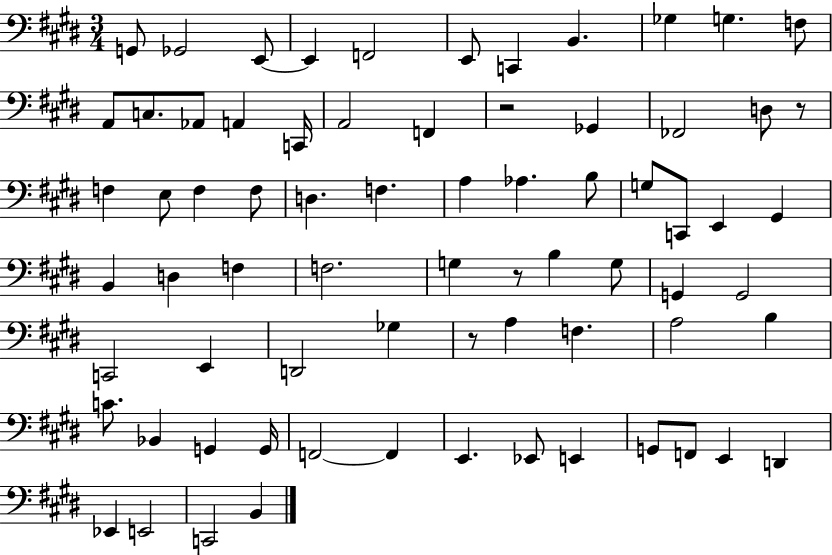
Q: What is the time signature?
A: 3/4